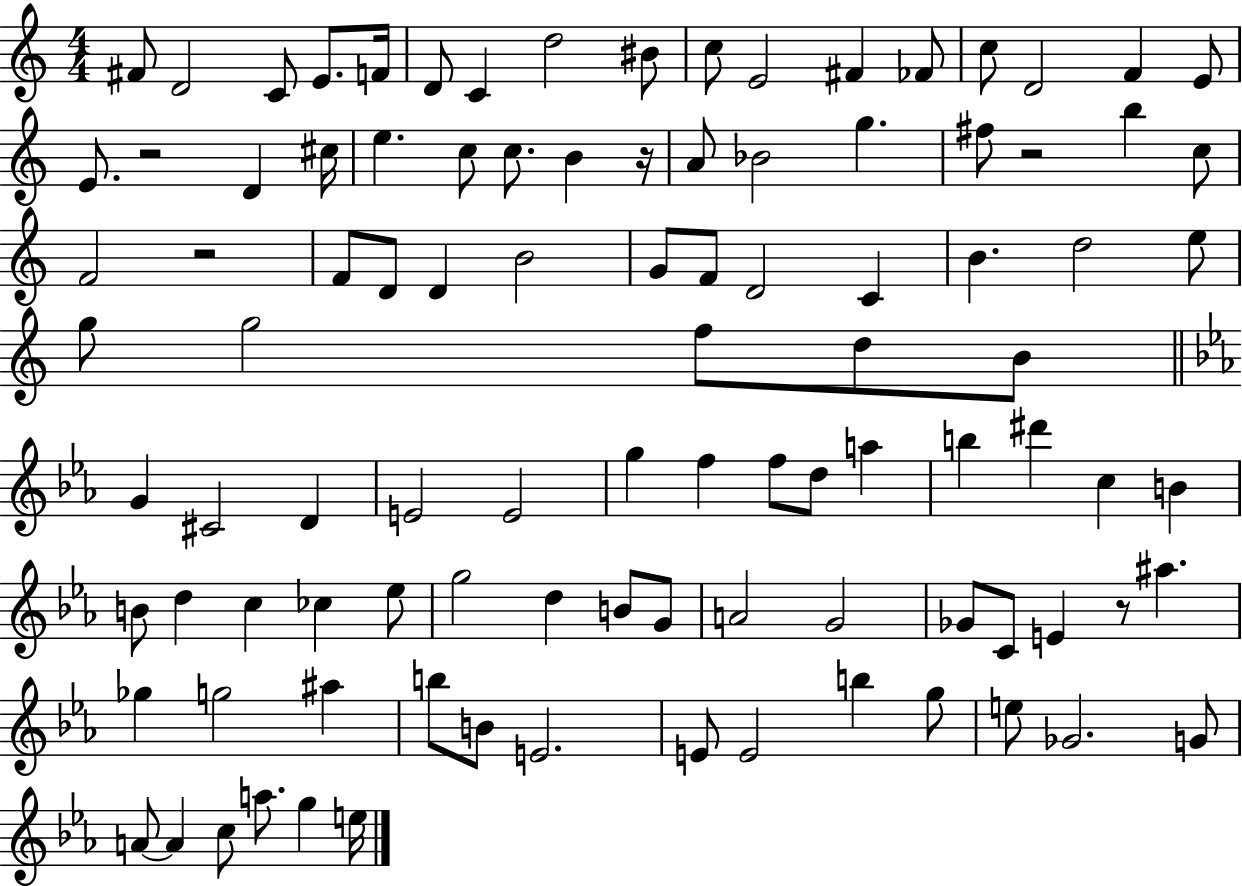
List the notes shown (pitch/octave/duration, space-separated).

F#4/e D4/h C4/e E4/e. F4/s D4/e C4/q D5/h B#4/e C5/e E4/h F#4/q Fb4/e C5/e D4/h F4/q E4/e E4/e. R/h D4/q C#5/s E5/q. C5/e C5/e. B4/q R/s A4/e Bb4/h G5/q. F#5/e R/h B5/q C5/e F4/h R/h F4/e D4/e D4/q B4/h G4/e F4/e D4/h C4/q B4/q. D5/h E5/e G5/e G5/h F5/e D5/e B4/e G4/q C#4/h D4/q E4/h E4/h G5/q F5/q F5/e D5/e A5/q B5/q D#6/q C5/q B4/q B4/e D5/q C5/q Cb5/q Eb5/e G5/h D5/q B4/e G4/e A4/h G4/h Gb4/e C4/e E4/q R/e A#5/q. Gb5/q G5/h A#5/q B5/e B4/e E4/h. E4/e E4/h B5/q G5/e E5/e Gb4/h. G4/e A4/e A4/q C5/e A5/e. G5/q E5/s